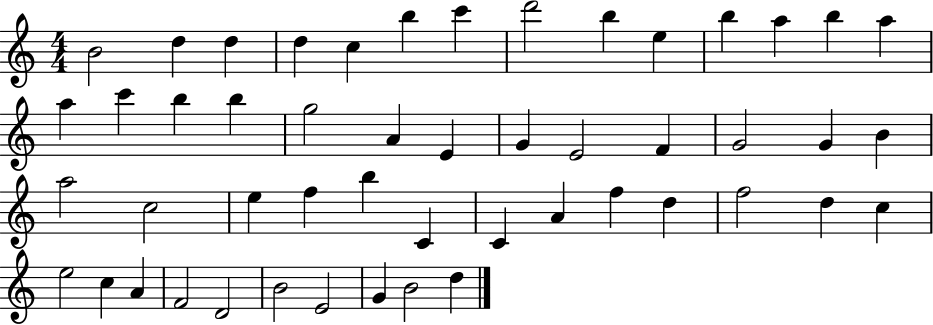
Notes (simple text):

B4/h D5/q D5/q D5/q C5/q B5/q C6/q D6/h B5/q E5/q B5/q A5/q B5/q A5/q A5/q C6/q B5/q B5/q G5/h A4/q E4/q G4/q E4/h F4/q G4/h G4/q B4/q A5/h C5/h E5/q F5/q B5/q C4/q C4/q A4/q F5/q D5/q F5/h D5/q C5/q E5/h C5/q A4/q F4/h D4/h B4/h E4/h G4/q B4/h D5/q